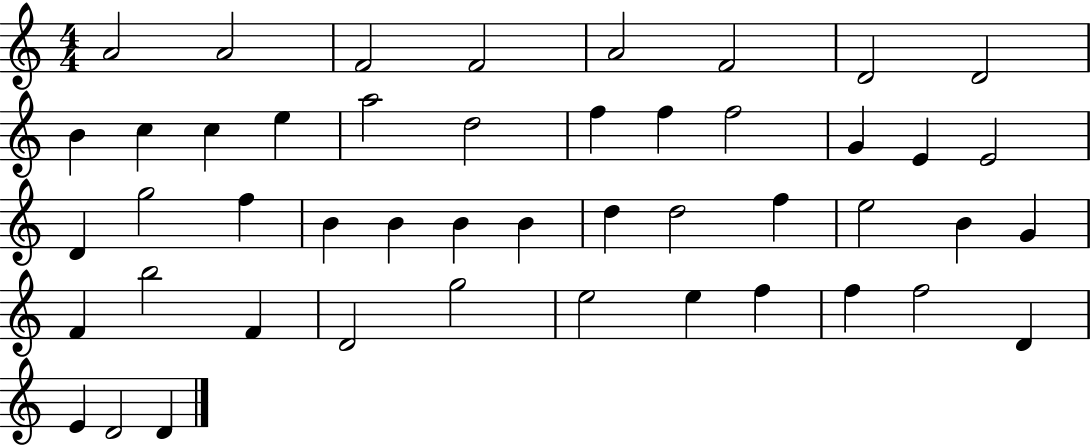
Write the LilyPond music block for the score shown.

{
  \clef treble
  \numericTimeSignature
  \time 4/4
  \key c \major
  a'2 a'2 | f'2 f'2 | a'2 f'2 | d'2 d'2 | \break b'4 c''4 c''4 e''4 | a''2 d''2 | f''4 f''4 f''2 | g'4 e'4 e'2 | \break d'4 g''2 f''4 | b'4 b'4 b'4 b'4 | d''4 d''2 f''4 | e''2 b'4 g'4 | \break f'4 b''2 f'4 | d'2 g''2 | e''2 e''4 f''4 | f''4 f''2 d'4 | \break e'4 d'2 d'4 | \bar "|."
}